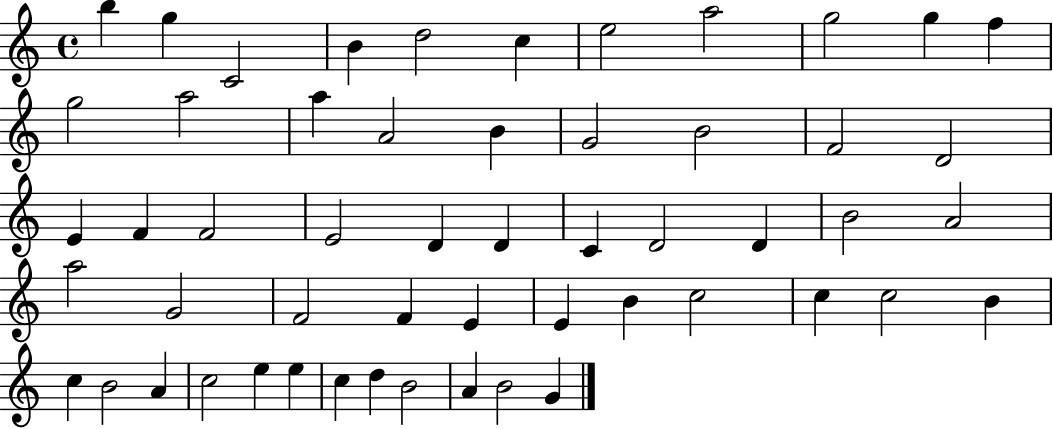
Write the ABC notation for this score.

X:1
T:
M:C
L:1/8
K:C
b2 g2 C4 | B2 d4 c2 | e4 a4 | g4 g2 f2 |
g4 a4 | a2 A4 B2 | G4 B4 | F4 D4 |
E2 F2 F4 | E4 D2 D2 | C2 D4 D2 | B4 A4 |
a4 G4 | F4 F2 E2 | E2 B2 c4 | c2 c4 B2 |
c2 B4 A2 | c4 e2 e2 | c2 d2 B4 | A2 B4 G2 |]